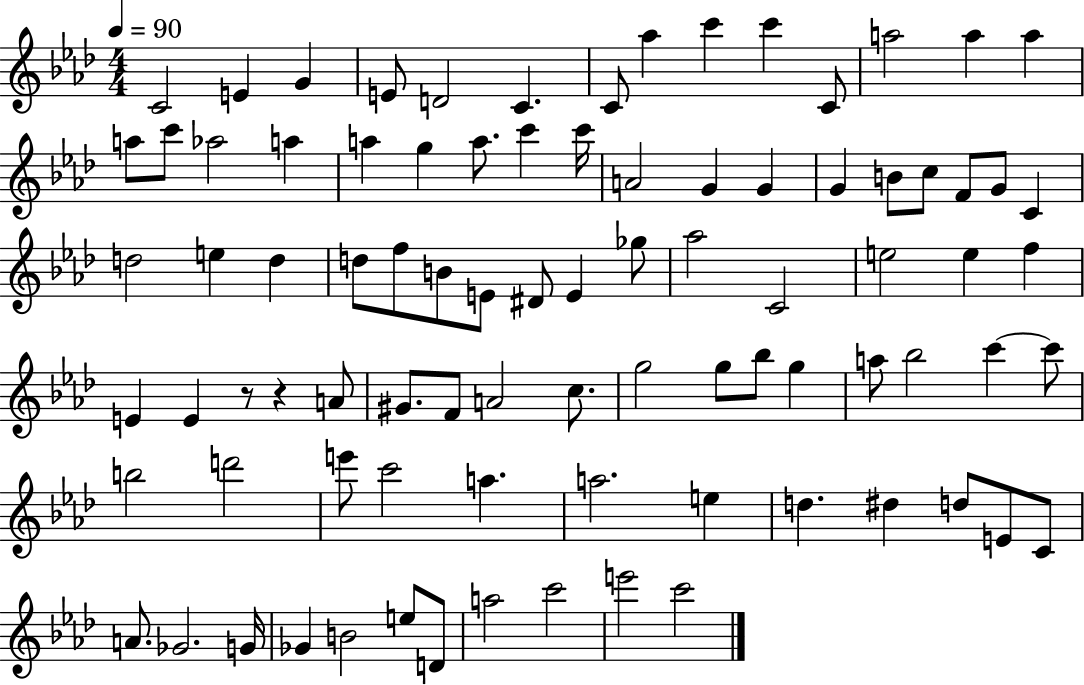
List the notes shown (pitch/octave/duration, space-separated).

C4/h E4/q G4/q E4/e D4/h C4/q. C4/e Ab5/q C6/q C6/q C4/e A5/h A5/q A5/q A5/e C6/e Ab5/h A5/q A5/q G5/q A5/e. C6/q C6/s A4/h G4/q G4/q G4/q B4/e C5/e F4/e G4/e C4/q D5/h E5/q D5/q D5/e F5/e B4/e E4/e D#4/e E4/q Gb5/e Ab5/h C4/h E5/h E5/q F5/q E4/q E4/q R/e R/q A4/e G#4/e. F4/e A4/h C5/e. G5/h G5/e Bb5/e G5/q A5/e Bb5/h C6/q C6/e B5/h D6/h E6/e C6/h A5/q. A5/h. E5/q D5/q. D#5/q D5/e E4/e C4/e A4/e. Gb4/h. G4/s Gb4/q B4/h E5/e D4/e A5/h C6/h E6/h C6/h